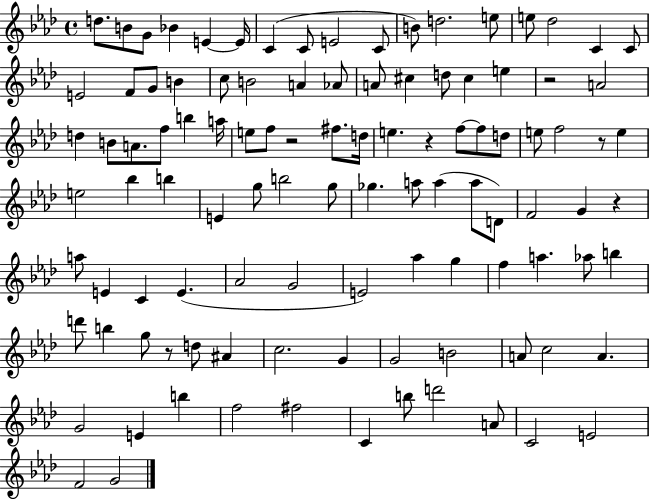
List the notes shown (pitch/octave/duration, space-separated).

D5/e. B4/e G4/e Bb4/q E4/q E4/s C4/q C4/e E4/h C4/e B4/e D5/h. E5/e E5/e Db5/h C4/q C4/e E4/h F4/e G4/e B4/q C5/e B4/h A4/q Ab4/e A4/e C#5/q D5/e C#5/q E5/q R/h A4/h D5/q B4/e A4/e. F5/e B5/q A5/s E5/e F5/e R/h F#5/e. D5/s E5/q. R/q F5/e F5/e D5/e E5/e F5/h R/e E5/q E5/h Bb5/q B5/q E4/q G5/e B5/h G5/e Gb5/q. A5/e A5/q A5/e D4/e F4/h G4/q R/q A5/e E4/q C4/q E4/q. Ab4/h G4/h E4/h Ab5/q G5/q F5/q A5/q. Ab5/e B5/q D6/e B5/q G5/e R/e D5/e A#4/q C5/h. G4/q G4/h B4/h A4/e C5/h A4/q. G4/h E4/q B5/q F5/h F#5/h C4/q B5/e D6/h A4/e C4/h E4/h F4/h G4/h